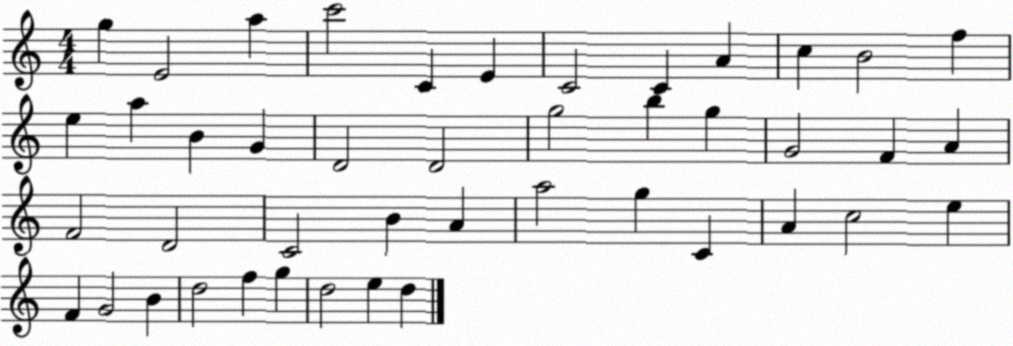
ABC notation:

X:1
T:
M:4/4
L:1/8
K:C
g2 E4 a2 | c'4 C2 E2 | C4 C2 A2 | c2 B4 f2 |
e2 a2 B2 G2 | D4 D4 | g4 b2 g2 | G4 F2 A2 |
F4 D4 | C4 B2 A2 | a4 g2 C2 | A2 c4 e2 |
F2 G4 B2 | d4 f2 g2 | d4 e2 d2 |]